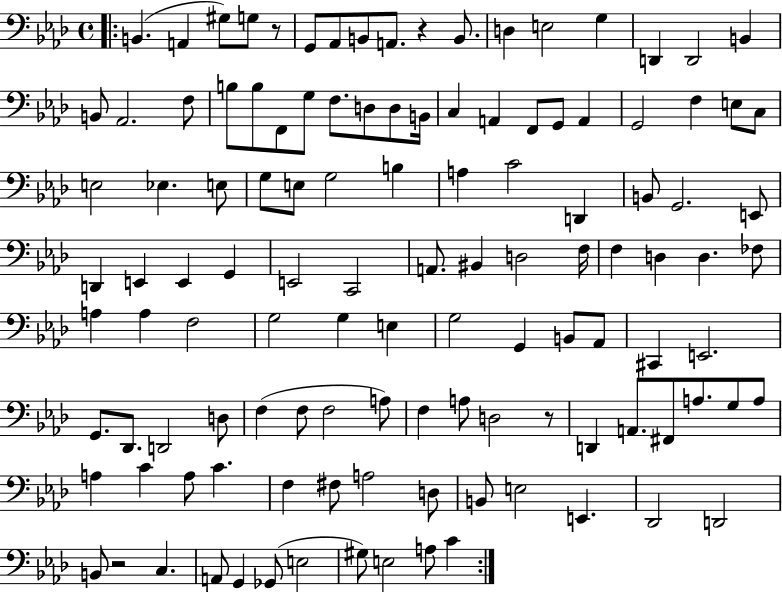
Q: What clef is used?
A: bass